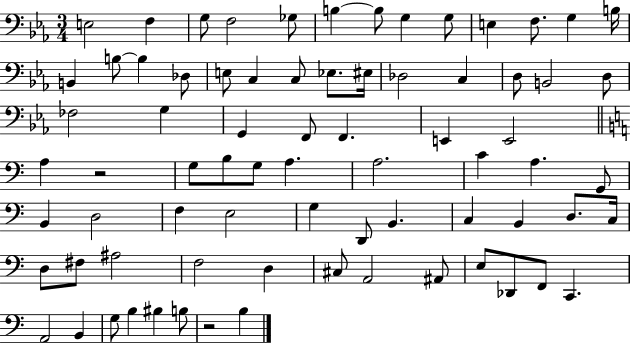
E3/h F3/q G3/e F3/h Gb3/e B3/q B3/e G3/q G3/e E3/q F3/e. G3/q B3/s B2/q B3/e B3/q Db3/e E3/e C3/q C3/e Eb3/e. E#3/s Db3/h C3/q D3/e B2/h D3/e Fb3/h G3/q G2/q F2/e F2/q. E2/q E2/h A3/q R/h G3/e B3/e G3/e A3/q. A3/h. C4/q A3/q. G2/e B2/q D3/h F3/q E3/h G3/q D2/e B2/q. C3/q B2/q D3/e. C3/s D3/e F#3/e A#3/h F3/h D3/q C#3/e A2/h A#2/e E3/e Db2/e F2/e C2/q. A2/h B2/q G3/e B3/q B#3/q B3/e R/h B3/q